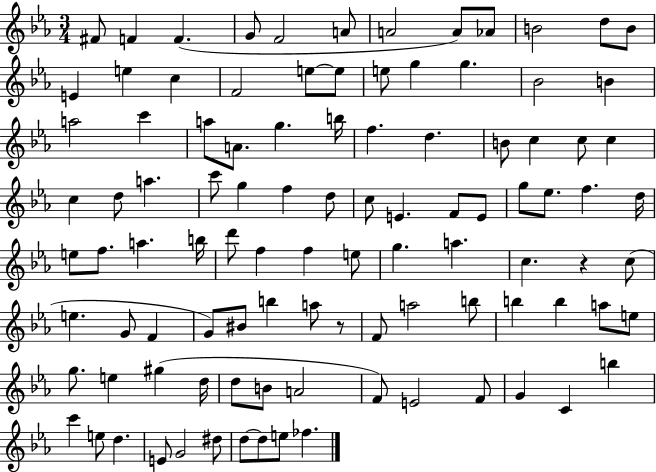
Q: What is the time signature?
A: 3/4